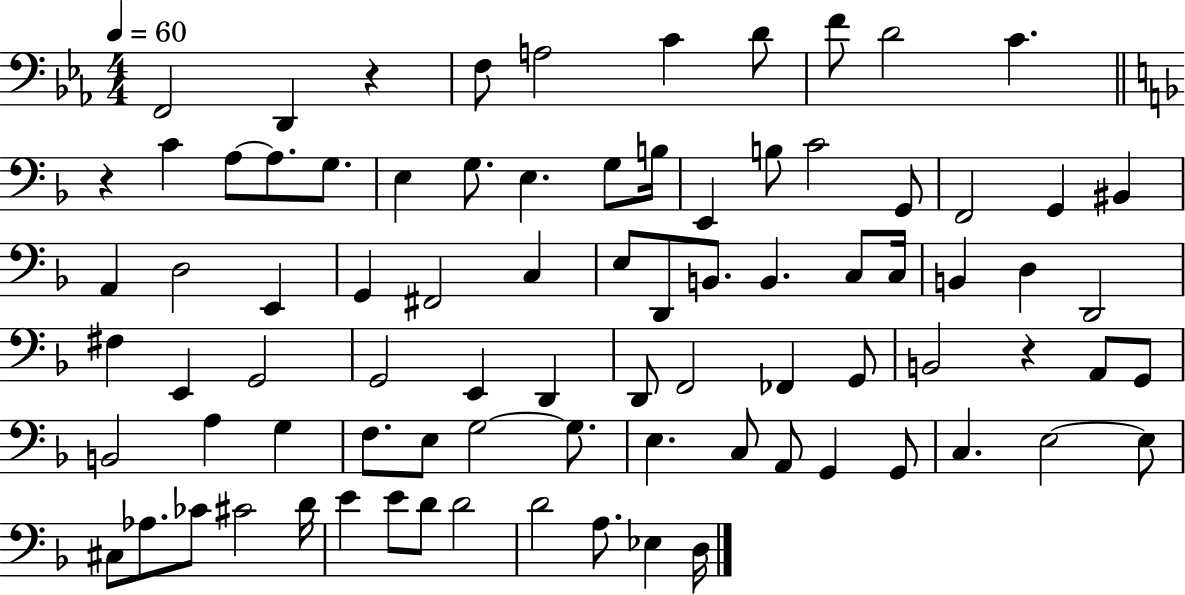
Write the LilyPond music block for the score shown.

{
  \clef bass
  \numericTimeSignature
  \time 4/4
  \key ees \major
  \tempo 4 = 60
  f,2 d,4 r4 | f8 a2 c'4 d'8 | f'8 d'2 c'4. | \bar "||" \break \key d \minor r4 c'4 a8~ a8. g8. | e4 g8. e4. g8 b16 | e,4 b8 c'2 g,8 | f,2 g,4 bis,4 | \break a,4 d2 e,4 | g,4 fis,2 c4 | e8 d,8 b,8. b,4. c8 c16 | b,4 d4 d,2 | \break fis4 e,4 g,2 | g,2 e,4 d,4 | d,8 f,2 fes,4 g,8 | b,2 r4 a,8 g,8 | \break b,2 a4 g4 | f8. e8 g2~ g8. | e4. c8 a,8 g,4 g,8 | c4. e2~ e8 | \break cis8 aes8. ces'8 cis'2 d'16 | e'4 e'8 d'8 d'2 | d'2 a8. ees4 d16 | \bar "|."
}